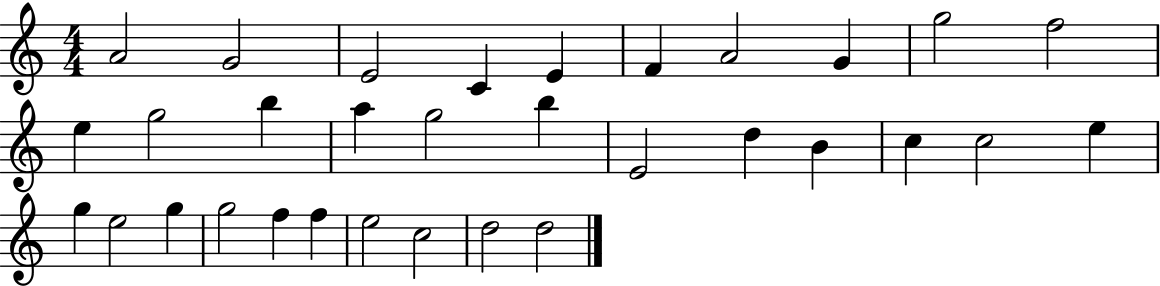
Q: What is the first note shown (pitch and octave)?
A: A4